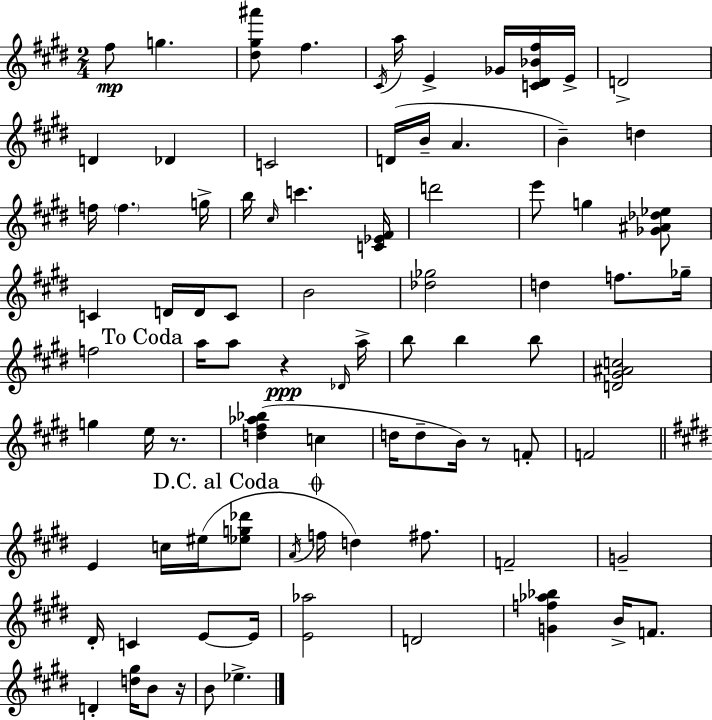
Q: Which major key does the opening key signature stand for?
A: E major